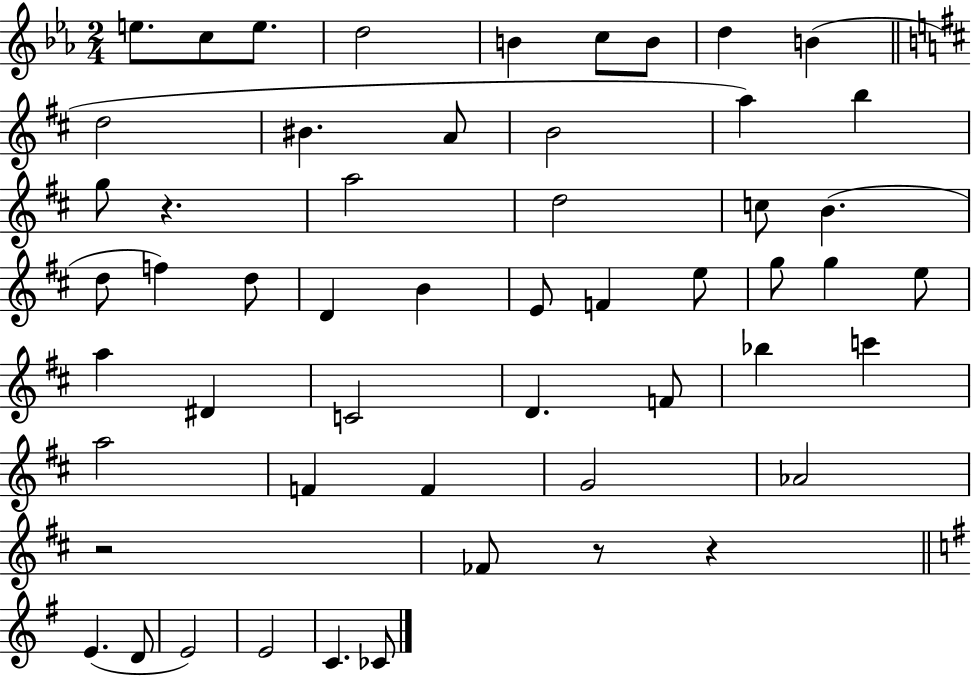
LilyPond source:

{
  \clef treble
  \numericTimeSignature
  \time 2/4
  \key ees \major
  e''8. c''8 e''8. | d''2 | b'4 c''8 b'8 | d''4 b'4( | \break \bar "||" \break \key d \major d''2 | bis'4. a'8 | b'2 | a''4) b''4 | \break g''8 r4. | a''2 | d''2 | c''8 b'4.( | \break d''8 f''4) d''8 | d'4 b'4 | e'8 f'4 e''8 | g''8 g''4 e''8 | \break a''4 dis'4 | c'2 | d'4. f'8 | bes''4 c'''4 | \break a''2 | f'4 f'4 | g'2 | aes'2 | \break r2 | fes'8 r8 r4 | \bar "||" \break \key g \major e'4.( d'8 | e'2) | e'2 | c'4. ces'8 | \break \bar "|."
}